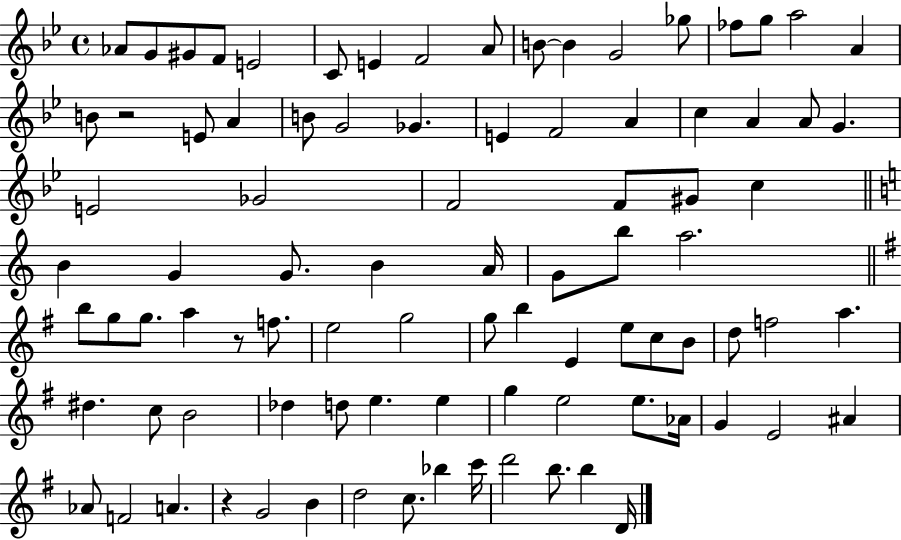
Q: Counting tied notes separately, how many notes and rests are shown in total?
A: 90